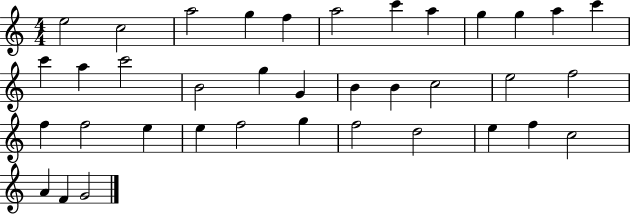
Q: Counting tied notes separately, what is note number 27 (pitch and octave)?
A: E5